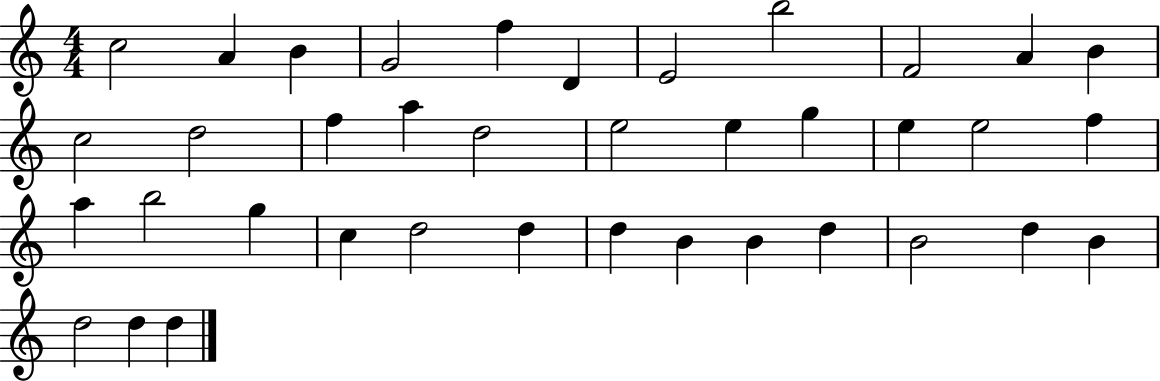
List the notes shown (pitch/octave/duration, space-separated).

C5/h A4/q B4/q G4/h F5/q D4/q E4/h B5/h F4/h A4/q B4/q C5/h D5/h F5/q A5/q D5/h E5/h E5/q G5/q E5/q E5/h F5/q A5/q B5/h G5/q C5/q D5/h D5/q D5/q B4/q B4/q D5/q B4/h D5/q B4/q D5/h D5/q D5/q